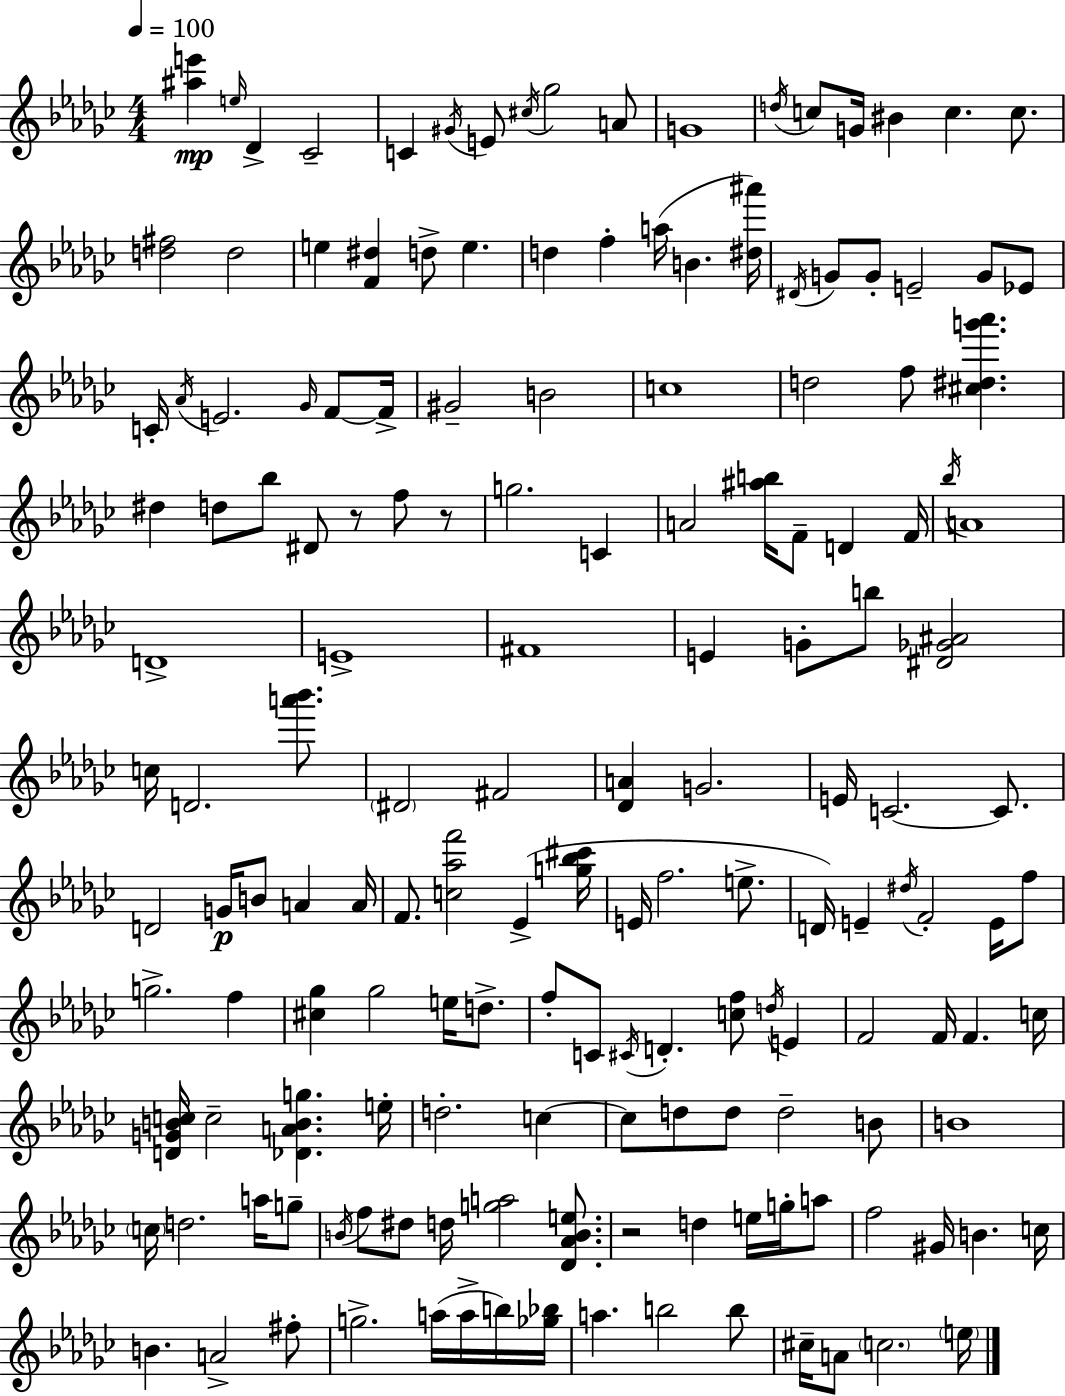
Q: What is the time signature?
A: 4/4